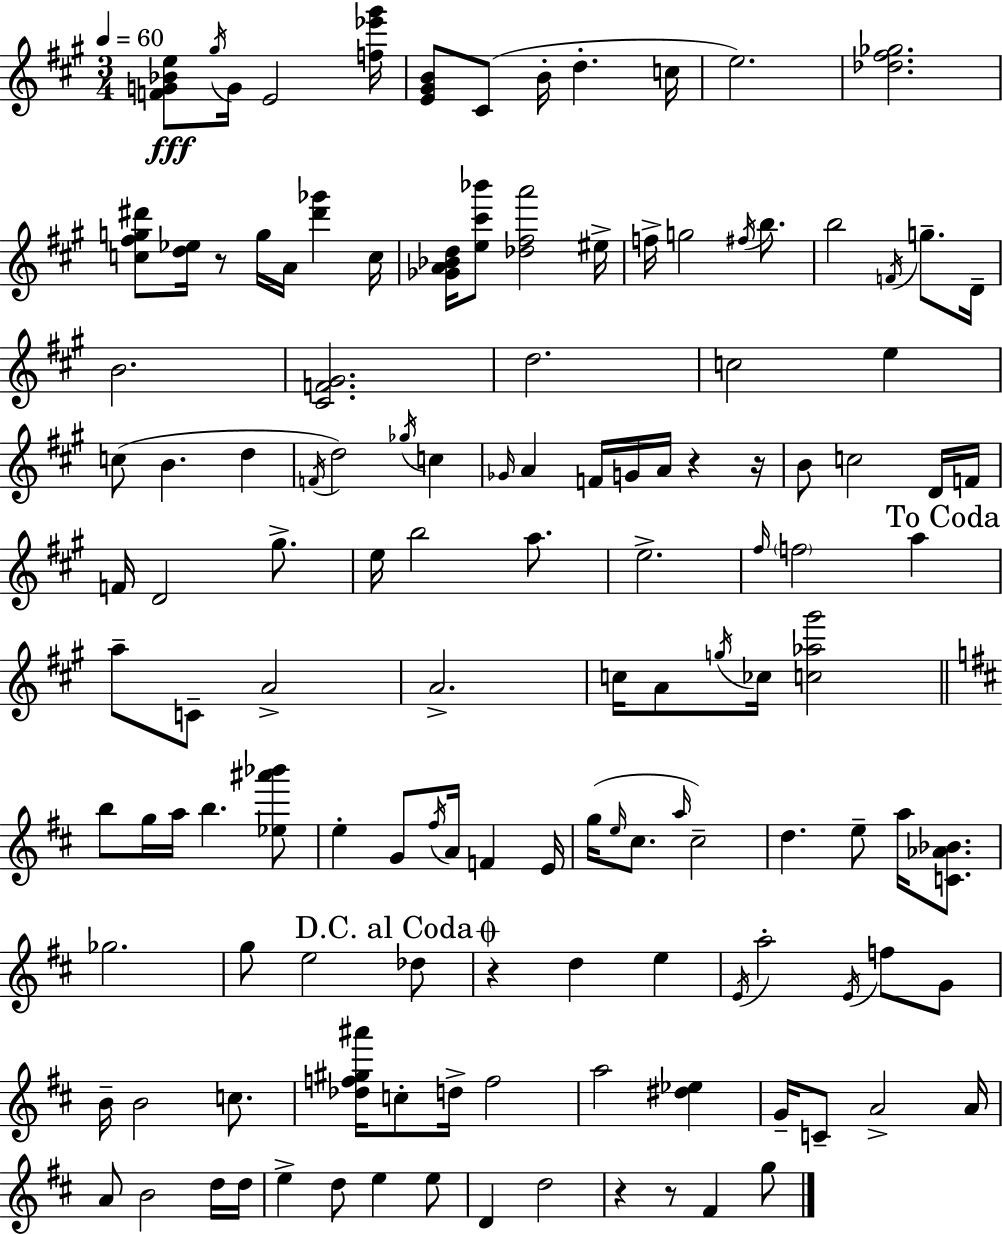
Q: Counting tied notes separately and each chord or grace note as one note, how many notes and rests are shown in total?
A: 132